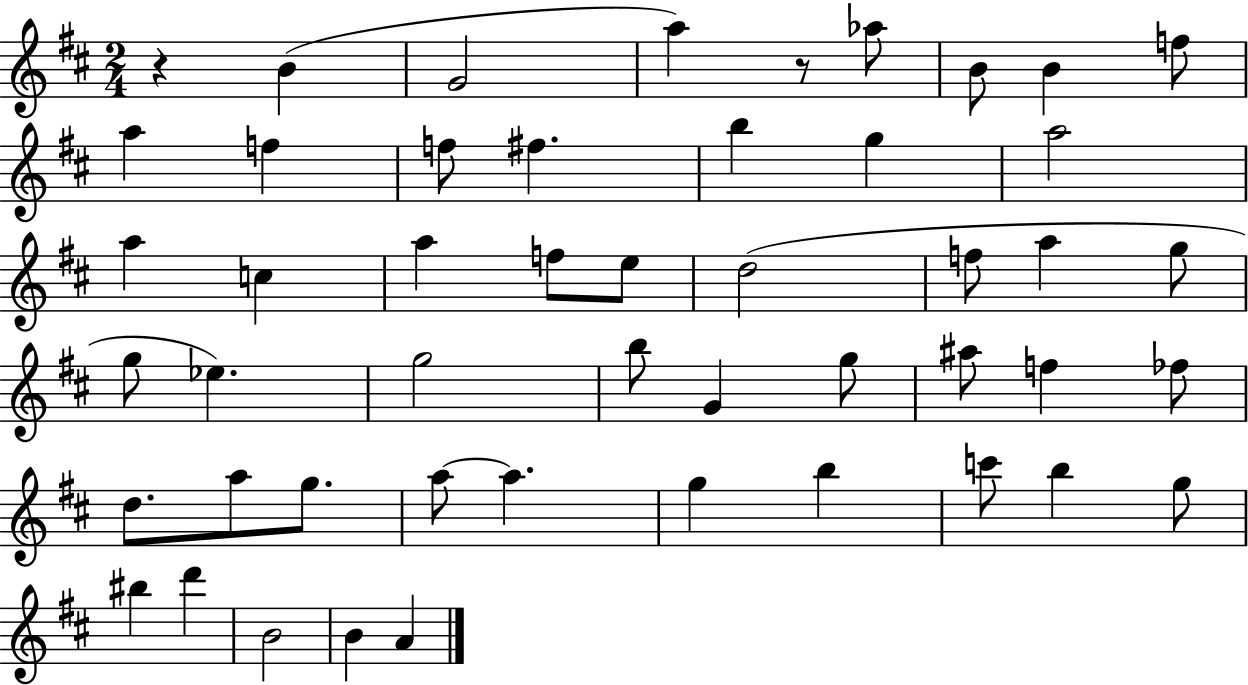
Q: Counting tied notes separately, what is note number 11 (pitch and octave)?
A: F#5